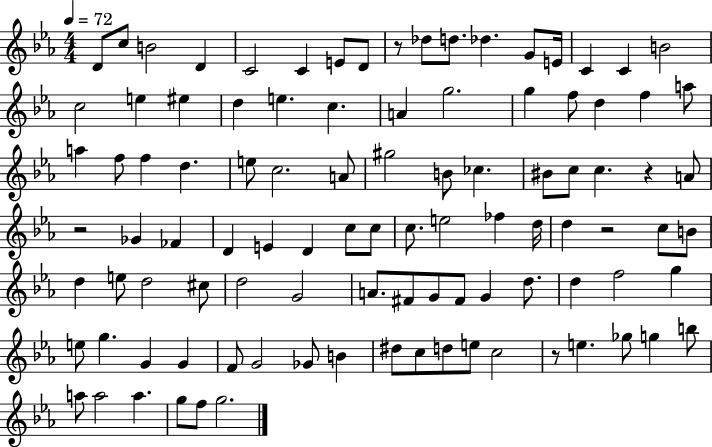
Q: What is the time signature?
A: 4/4